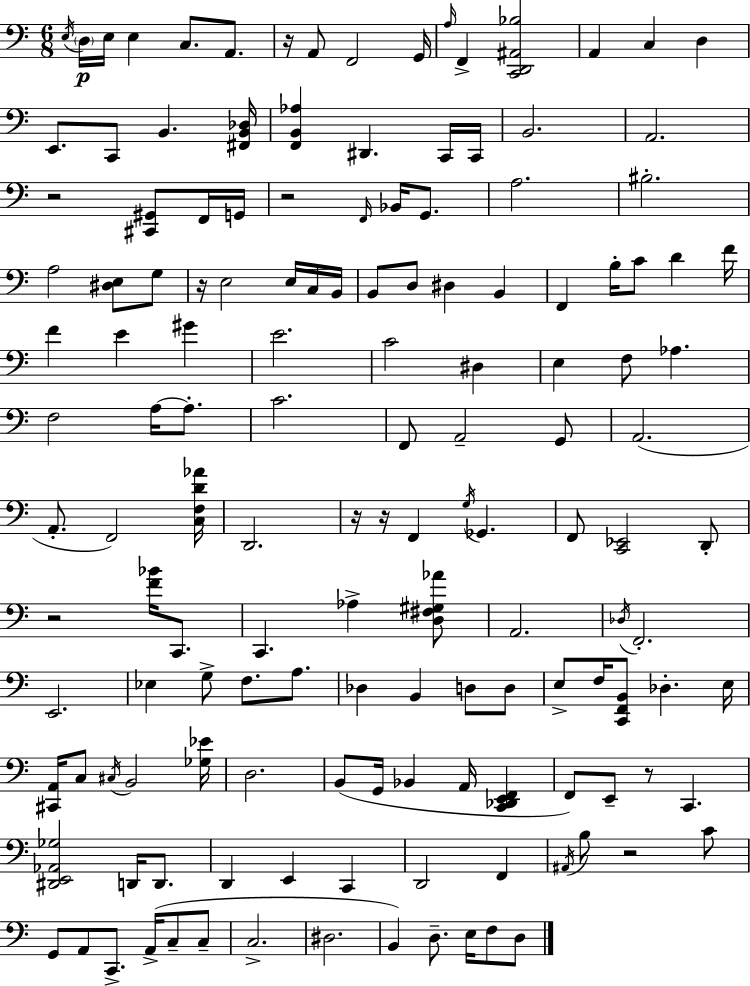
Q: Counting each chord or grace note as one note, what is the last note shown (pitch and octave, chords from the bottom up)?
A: D3